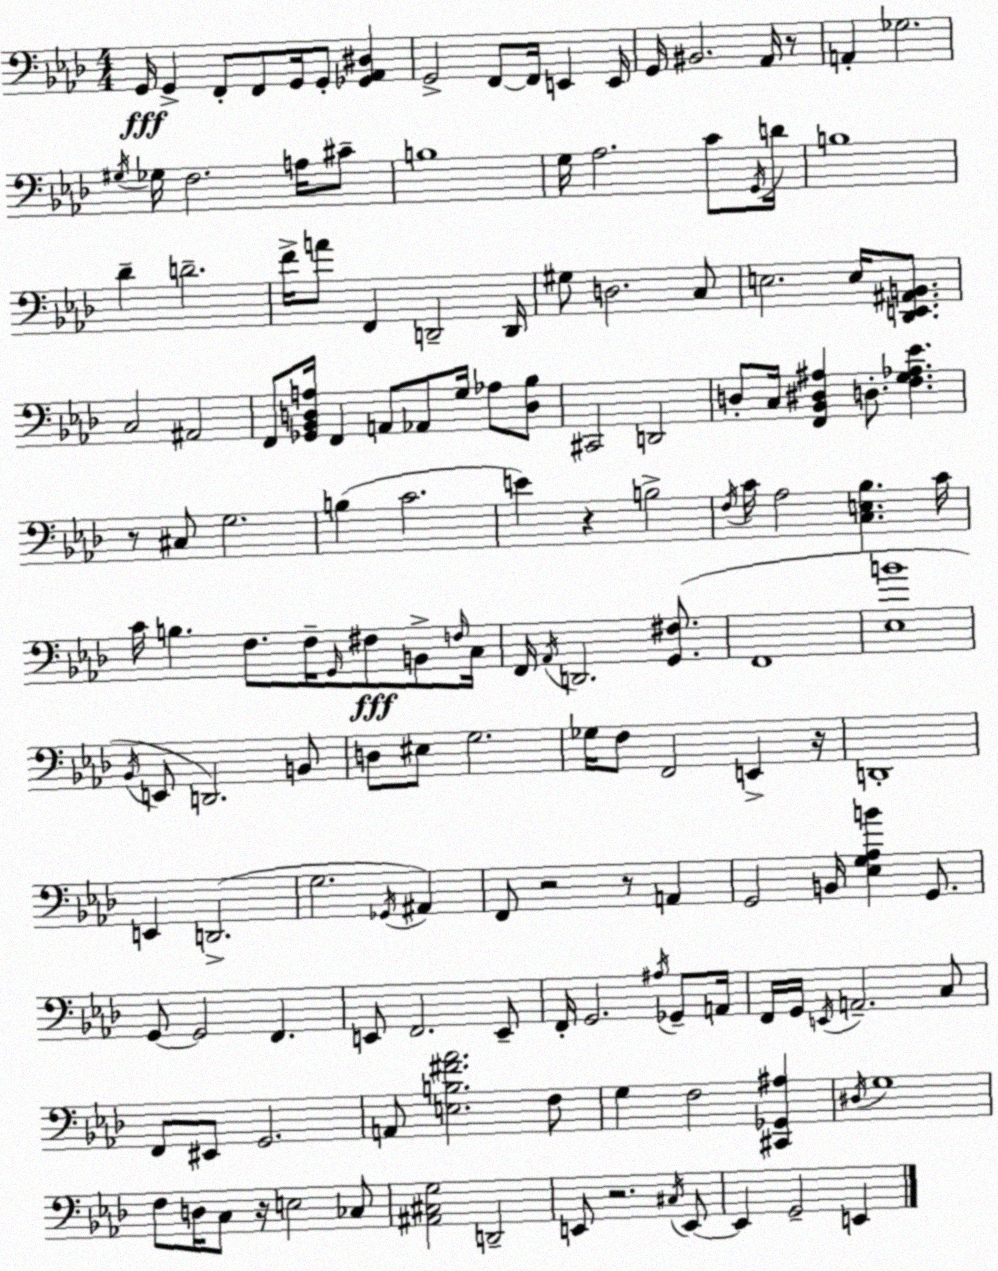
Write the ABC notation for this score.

X:1
T:
M:4/4
L:1/8
K:Fm clef=bass
!fff!G,,/2 !accent!G,,2 .F,, F,, G,,/2 .G,, [_G,,A,,^D,]2 | !accent!G,,4 F,,- F,,/2 =E,,2 =E,,/2 | G,,/2 ^B,,6 A,,/2 z | .=A,,2 _G,6 |
{/^G,/2} _G,/2 F,6 =A,/2 !tenuto!^C | =B,8 | G,/2 A,6 C {/G,,/2} =D/2 | =B,8 |
!tenuto!D2 !tenuto!=D6 | !accent!F/2 =A F,,2 !tenuto!=D,,4 =D,,/2 | ^G, =D,6 C, | =E,6 =E,/2 [D,,=E,,^A,,=B,,]3/2 |
C,4 ^A,,4 | F,, [_G,,B,,=D,=A,]/2 F,,2 =A,, _A,, =G,/2 _A, [=D,B,] | ^C,,4 =D,,4 | .=D, C,/2 [F,,B,,^D,^A,]2 .=D,3/2 [F,G,_A,E]3 |
z ^C, G,6 | (=B,2 C6 | =E2) z2 !accent!=B,4 | {/F,/2} C/2 A,4 [C,=E,B,]3 C/2 |
C/2 =B,3 F,3/2 !tenuto!F,/2 {G,,/2} !fff!^F, !accent!=B,, {=F,/2} C,/2 | F,,/2 {/A,,/2} =D,,6 ([G,,^F,]3/2 | F,,8 | [E,=B]8 |
{/B,,/2} =E,, =D,,6) =B,, | =D, ^E, G,6 | _G,/2 F, F,,4 !accent!=E,,2 z/2 | .=D,,8 |
=E,,2 (!accent!=D,,6 | G,6 {/_G,,/2} ^A,,2) | F,, z4 z =A,,2 | G,,4 =B,,/2 [E,G,A,=B]2 G,,3/2 |
G,,- G,,4 F,,3 | =E,, F,,6 !tenuto!=E,, | .F,,/2 G,,6 {/^A,/2} !tenuto!_G,, =A,,/2 | F,,/2 G,,/2 {/=E,,/2} !tenuto!=A,,6 C, |
F,, ^E,, G,,6 | =A,, [=E,=B,^F_A]6 =F, | G,2 F,4 [^C,,_G,,^A,]2 | {/^D,/2} G,8 |
F, =D,/2 C, z/2 =E,4 _C, | [^A,,^C,G,]4 !tenuto!=D,,4 | =E,, z6 {/^C,/2} =E,,- | =E,,2 !tenuto!G,,4 =E,,2 |]